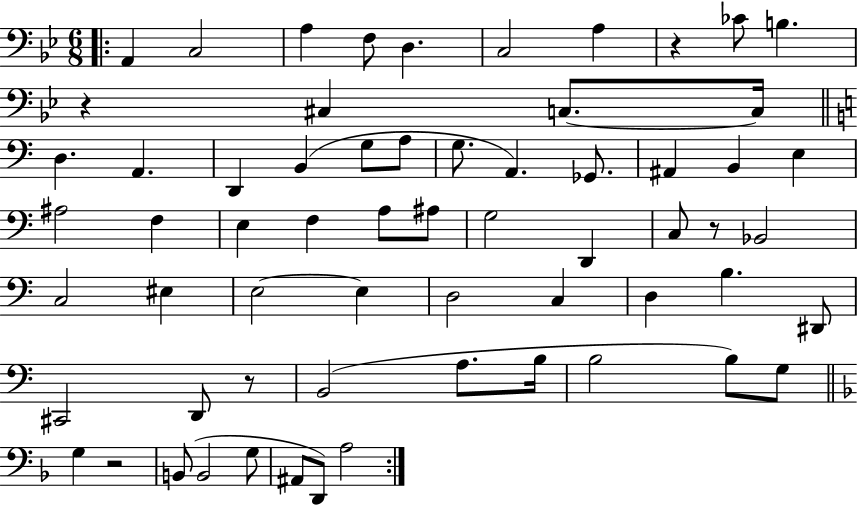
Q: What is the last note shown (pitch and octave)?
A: A3